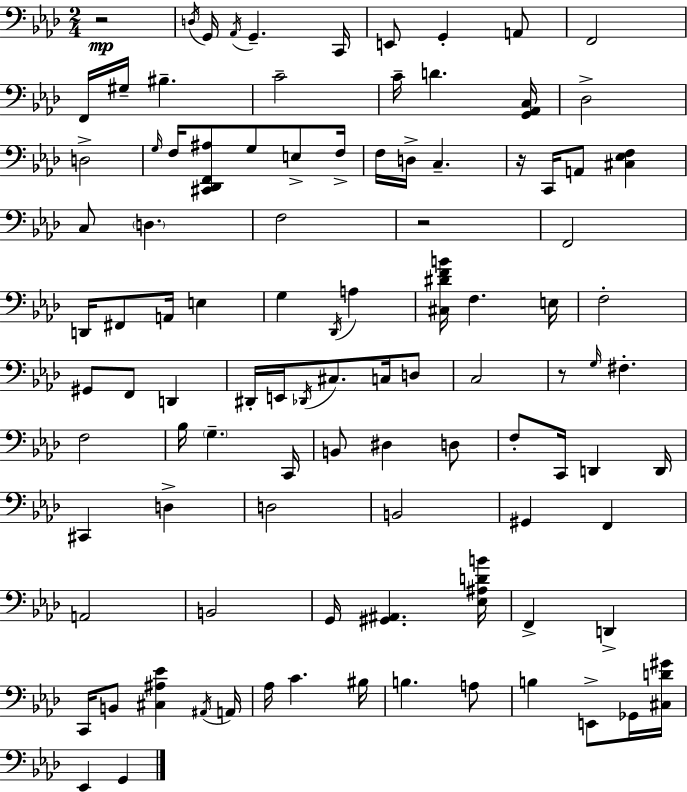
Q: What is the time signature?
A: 2/4